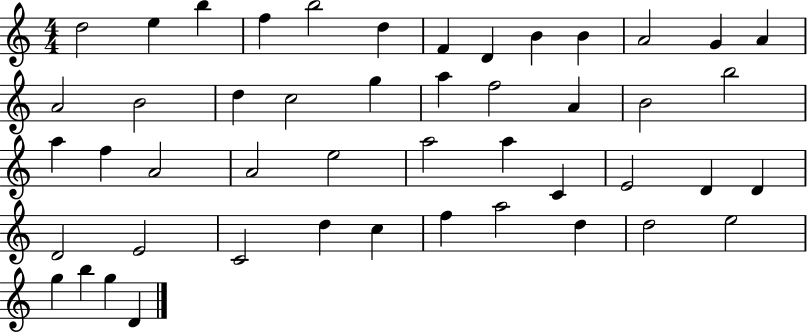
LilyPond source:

{
  \clef treble
  \numericTimeSignature
  \time 4/4
  \key c \major
  d''2 e''4 b''4 | f''4 b''2 d''4 | f'4 d'4 b'4 b'4 | a'2 g'4 a'4 | \break a'2 b'2 | d''4 c''2 g''4 | a''4 f''2 a'4 | b'2 b''2 | \break a''4 f''4 a'2 | a'2 e''2 | a''2 a''4 c'4 | e'2 d'4 d'4 | \break d'2 e'2 | c'2 d''4 c''4 | f''4 a''2 d''4 | d''2 e''2 | \break g''4 b''4 g''4 d'4 | \bar "|."
}